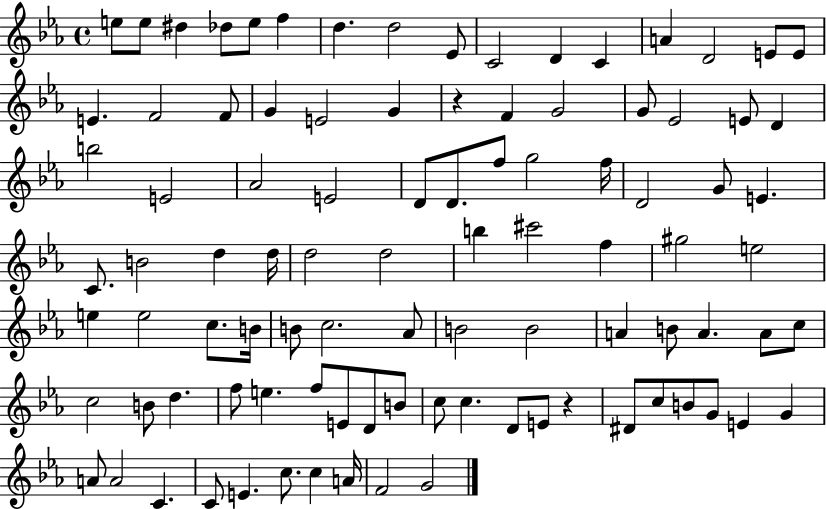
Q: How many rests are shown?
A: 2